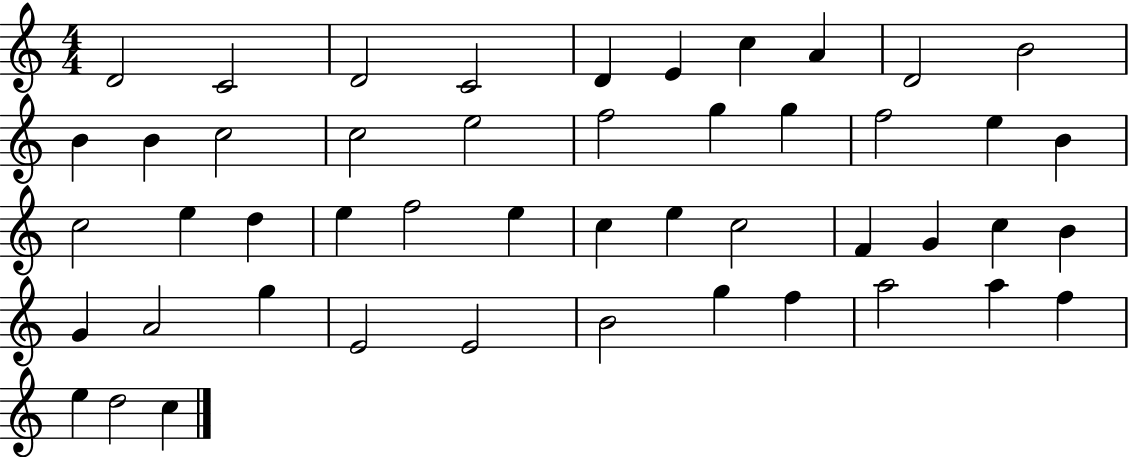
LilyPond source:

{
  \clef treble
  \numericTimeSignature
  \time 4/4
  \key c \major
  d'2 c'2 | d'2 c'2 | d'4 e'4 c''4 a'4 | d'2 b'2 | \break b'4 b'4 c''2 | c''2 e''2 | f''2 g''4 g''4 | f''2 e''4 b'4 | \break c''2 e''4 d''4 | e''4 f''2 e''4 | c''4 e''4 c''2 | f'4 g'4 c''4 b'4 | \break g'4 a'2 g''4 | e'2 e'2 | b'2 g''4 f''4 | a''2 a''4 f''4 | \break e''4 d''2 c''4 | \bar "|."
}